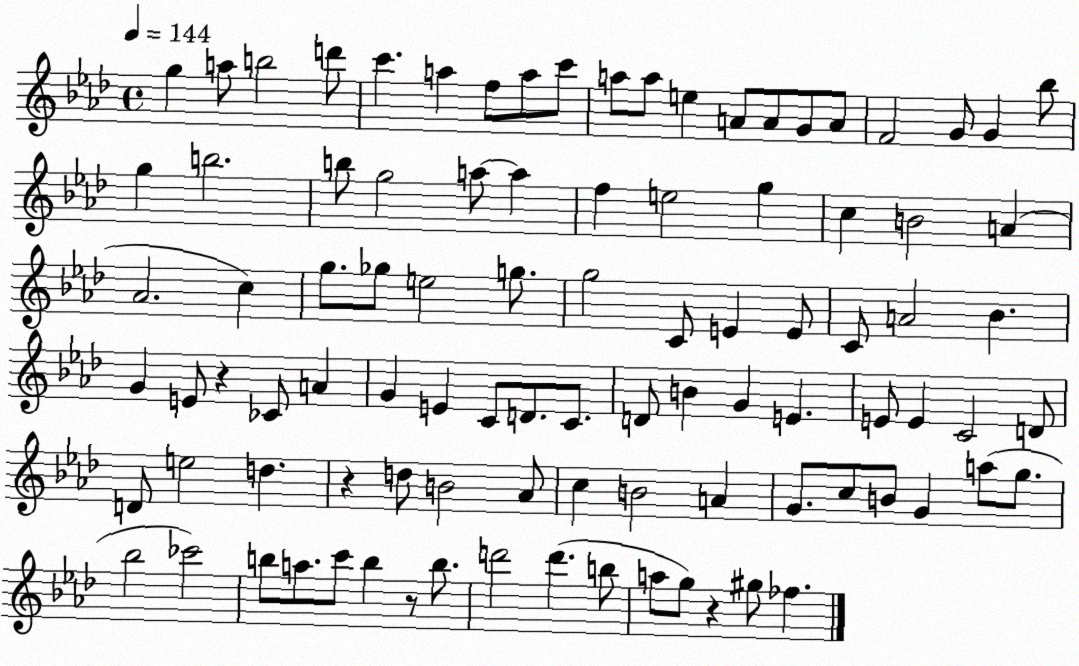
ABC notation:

X:1
T:
M:C
L:1/8
Q:1/4=144
K:Ab
g2 =a =b4 =d' | c'3 =a2 f =a c' | =a =a =e2 =A =A G =A | F4 G G2 b |
g2 =b6 | =b g4 =a- =a2 | f2 =e4 g2 | c2 =B4 (=A2 |
A6 c2) | g3/2 _g =e4 =g3/2 | g4 C =E2 =E | C =A4 B3 |
G2 =E z2 _C =A2 | G2 =E2 C =D3/2 C3/2 | =D =B2 G2 =E3 | =E =E2 C4 =D |
=D =e4 =d3 | z2 =d =B4 A | c2 =B4 =A2 | G3/2 c =B G2 (=a g3/2 |
b4 _c'4) | =b =a3/2 c' =b2 z =b3/2 | =d'4 (=d'3 =b | =a g) z2 ^g _f3 |]